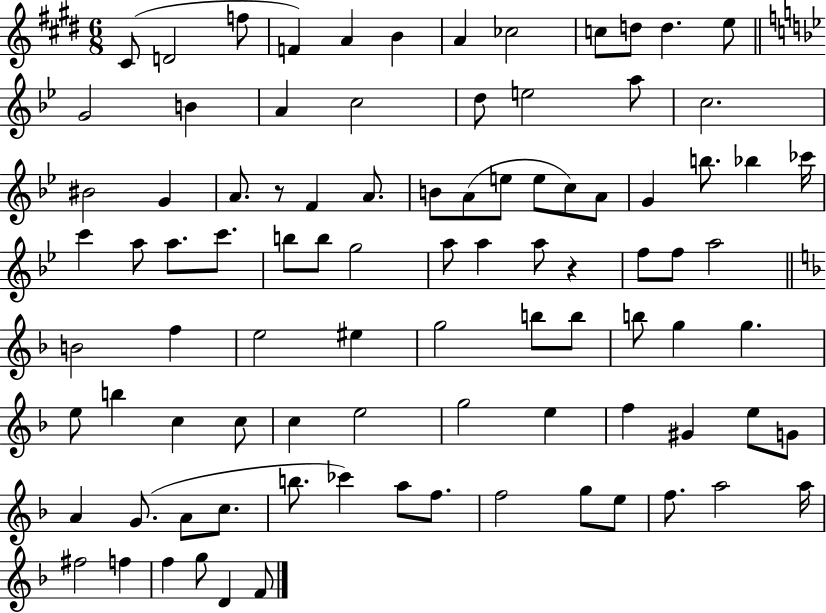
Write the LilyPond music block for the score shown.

{
  \clef treble
  \numericTimeSignature
  \time 6/8
  \key e \major
  cis'8( d'2 f''8 | f'4) a'4 b'4 | a'4 ces''2 | c''8 d''8 d''4. e''8 | \break \bar "||" \break \key bes \major g'2 b'4 | a'4 c''2 | d''8 e''2 a''8 | c''2. | \break bis'2 g'4 | a'8. r8 f'4 a'8. | b'8 a'8( e''8 e''8 c''8) a'8 | g'4 b''8. bes''4 ces'''16 | \break c'''4 a''8 a''8. c'''8. | b''8 b''8 g''2 | a''8 a''4 a''8 r4 | f''8 f''8 a''2 | \break \bar "||" \break \key f \major b'2 f''4 | e''2 eis''4 | g''2 b''8 b''8 | b''8 g''4 g''4. | \break e''8 b''4 c''4 c''8 | c''4 e''2 | g''2 e''4 | f''4 gis'4 e''8 g'8 | \break a'4 g'8.( a'8 c''8. | b''8. ces'''4) a''8 f''8. | f''2 g''8 e''8 | f''8. a''2 a''16 | \break fis''2 f''4 | f''4 g''8 d'4 f'8 | \bar "|."
}